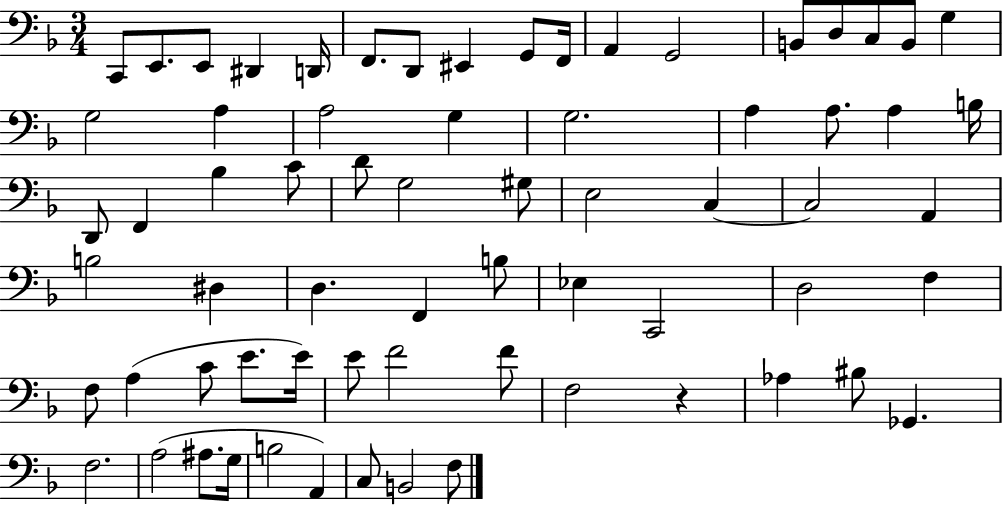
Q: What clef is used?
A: bass